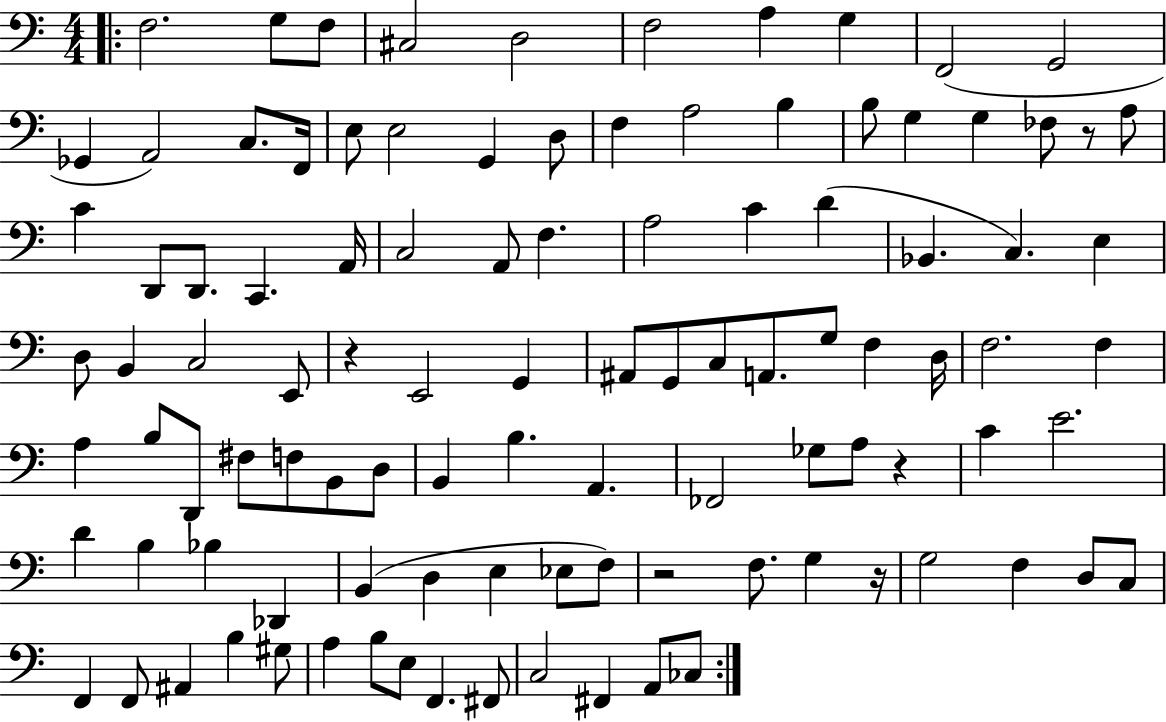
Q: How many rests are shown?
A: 5